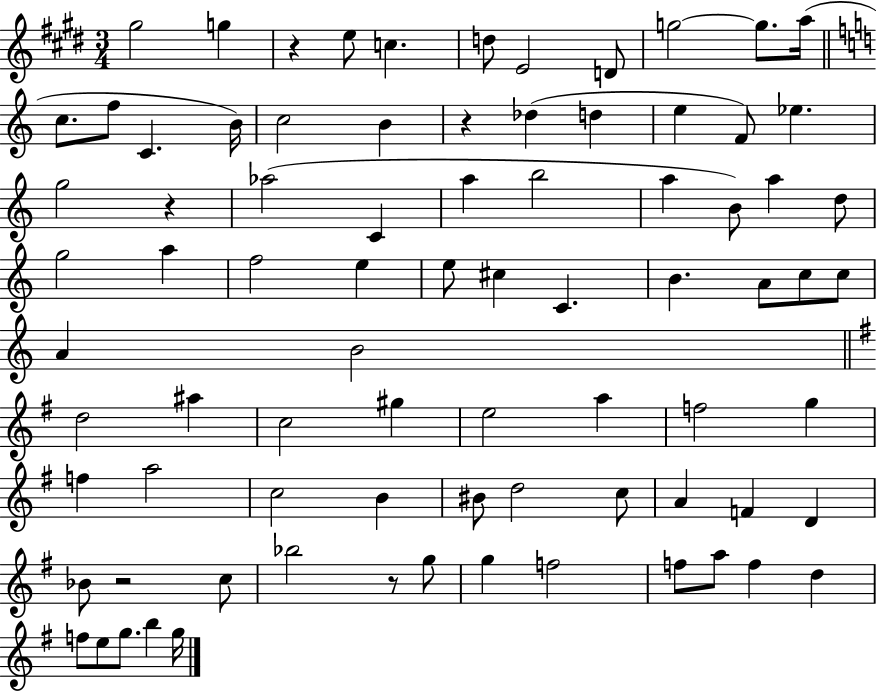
G#5/h G5/q R/q E5/e C5/q. D5/e E4/h D4/e G5/h G5/e. A5/s C5/e. F5/e C4/q. B4/s C5/h B4/q R/q Db5/q D5/q E5/q F4/e Eb5/q. G5/h R/q Ab5/h C4/q A5/q B5/h A5/q B4/e A5/q D5/e G5/h A5/q F5/h E5/q E5/e C#5/q C4/q. B4/q. A4/e C5/e C5/e A4/q B4/h D5/h A#5/q C5/h G#5/q E5/h A5/q F5/h G5/q F5/q A5/h C5/h B4/q B#4/e D5/h C5/e A4/q F4/q D4/q Bb4/e R/h C5/e Bb5/h R/e G5/e G5/q F5/h F5/e A5/e F5/q D5/q F5/e E5/e G5/e. B5/q G5/s